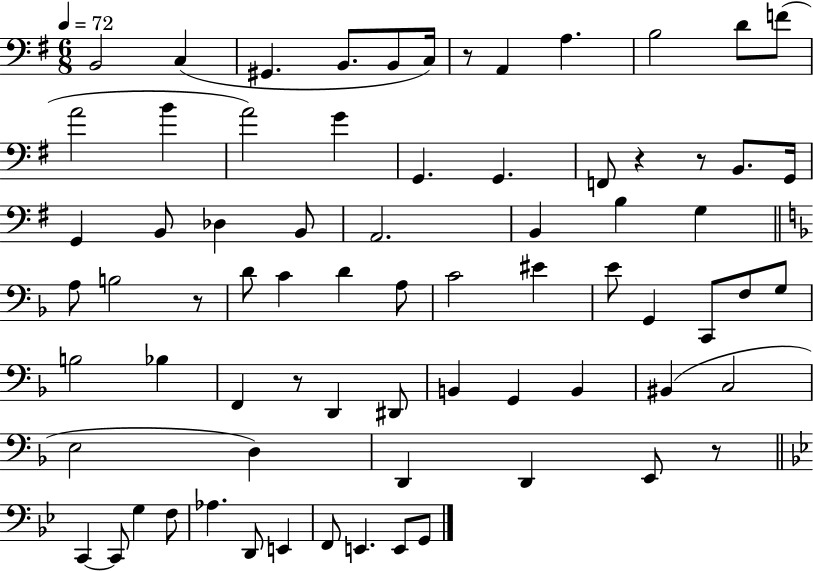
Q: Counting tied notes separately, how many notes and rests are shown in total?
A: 73